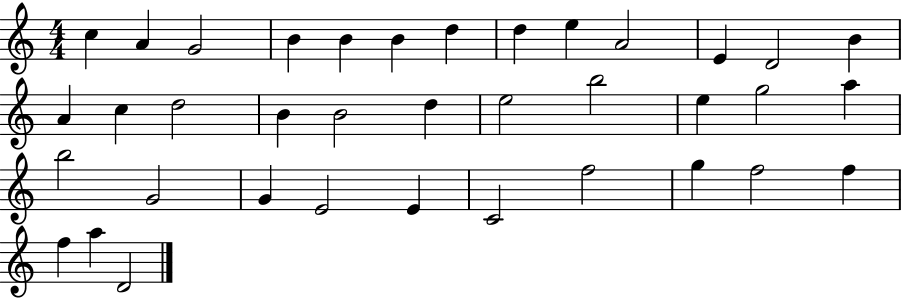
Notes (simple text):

C5/q A4/q G4/h B4/q B4/q B4/q D5/q D5/q E5/q A4/h E4/q D4/h B4/q A4/q C5/q D5/h B4/q B4/h D5/q E5/h B5/h E5/q G5/h A5/q B5/h G4/h G4/q E4/h E4/q C4/h F5/h G5/q F5/h F5/q F5/q A5/q D4/h